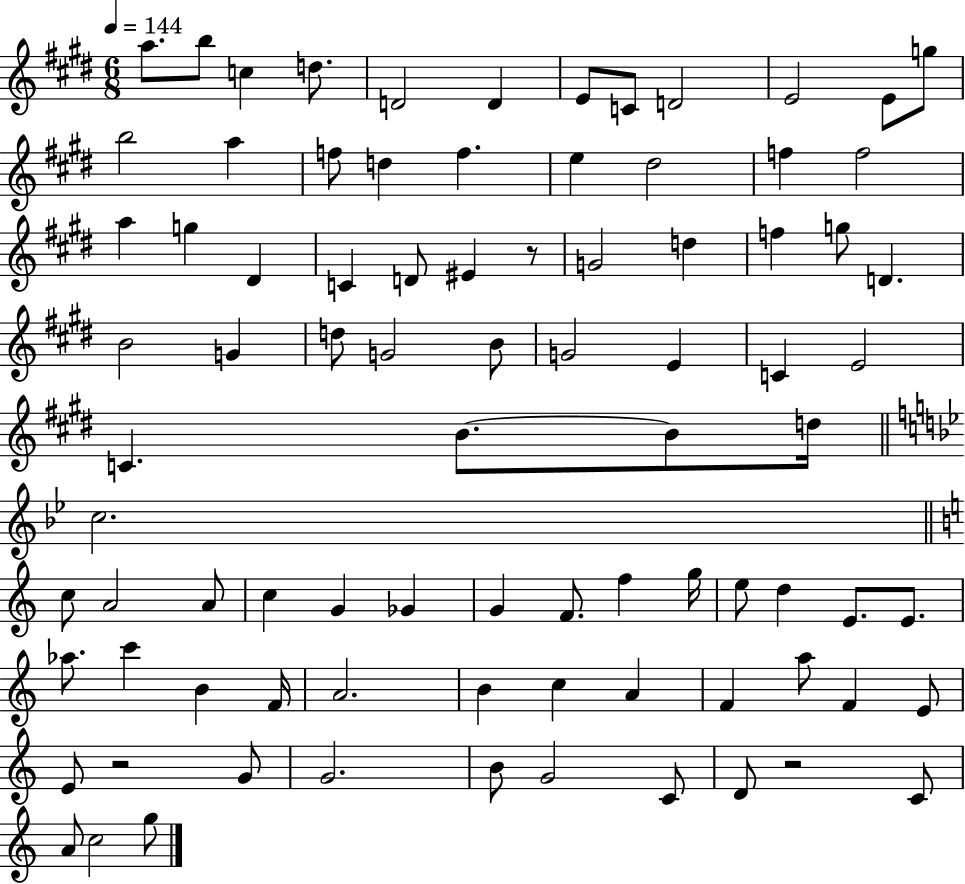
{
  \clef treble
  \numericTimeSignature
  \time 6/8
  \key e \major
  \tempo 4 = 144
  a''8. b''8 c''4 d''8. | d'2 d'4 | e'8 c'8 d'2 | e'2 e'8 g''8 | \break b''2 a''4 | f''8 d''4 f''4. | e''4 dis''2 | f''4 f''2 | \break a''4 g''4 dis'4 | c'4 d'8 eis'4 r8 | g'2 d''4 | f''4 g''8 d'4. | \break b'2 g'4 | d''8 g'2 b'8 | g'2 e'4 | c'4 e'2 | \break c'4. b'8.~ b'8 d''16 | \bar "||" \break \key bes \major c''2. | \bar "||" \break \key c \major c''8 a'2 a'8 | c''4 g'4 ges'4 | g'4 f'8. f''4 g''16 | e''8 d''4 e'8. e'8. | \break aes''8. c'''4 b'4 f'16 | a'2. | b'4 c''4 a'4 | f'4 a''8 f'4 e'8 | \break e'8 r2 g'8 | g'2. | b'8 g'2 c'8 | d'8 r2 c'8 | \break a'8 c''2 g''8 | \bar "|."
}